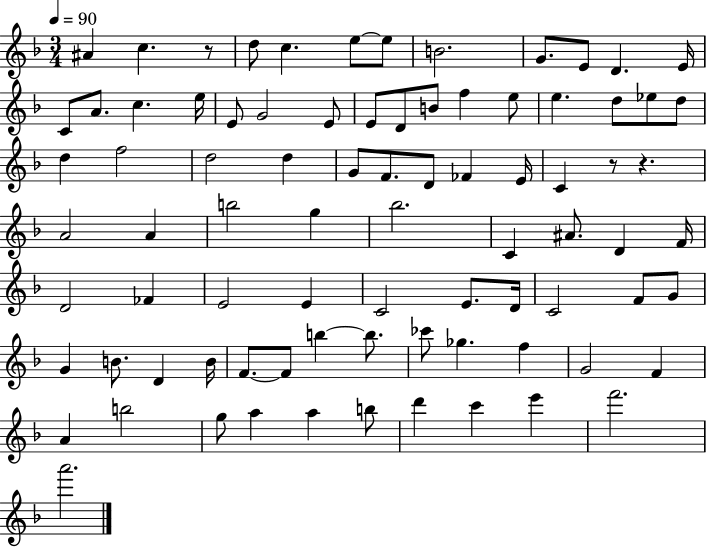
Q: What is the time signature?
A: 3/4